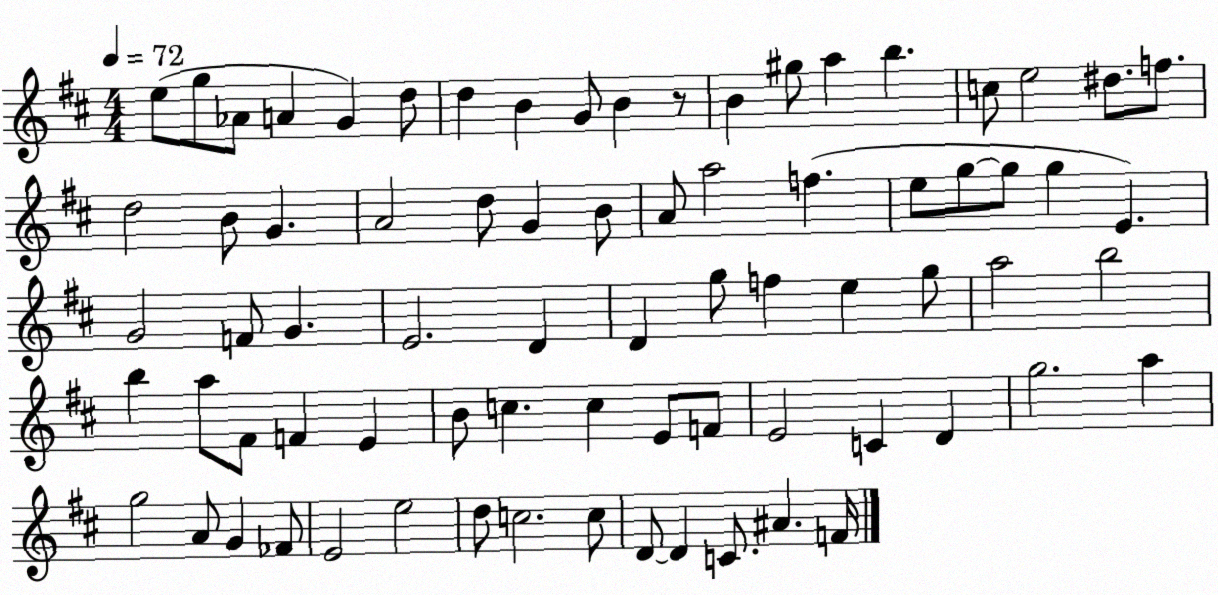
X:1
T:
M:4/4
L:1/8
Q:1/4=72
K:D
(e g _A =A2 G2) d | d2 B2 G B2 z | B2 ^g a2 b3 | =c e4 ^d3/2 =f3/2 |
d4 B G3 | A4 d G2 B | A a4 (=f3 | e g- g g2 E3) |
G4 =F G3 | E6 D2 | D2 g =f2 e2 g | a4 b4 |
b2 a F =F2 E2 | B =c3 =c2 E =F | E4 =C2 D2 | g6 a2 |
g4 A G2 _F | E4 e4 | d =c6 =c | D- D2 =C3/2 ^A3 =F/2 |]